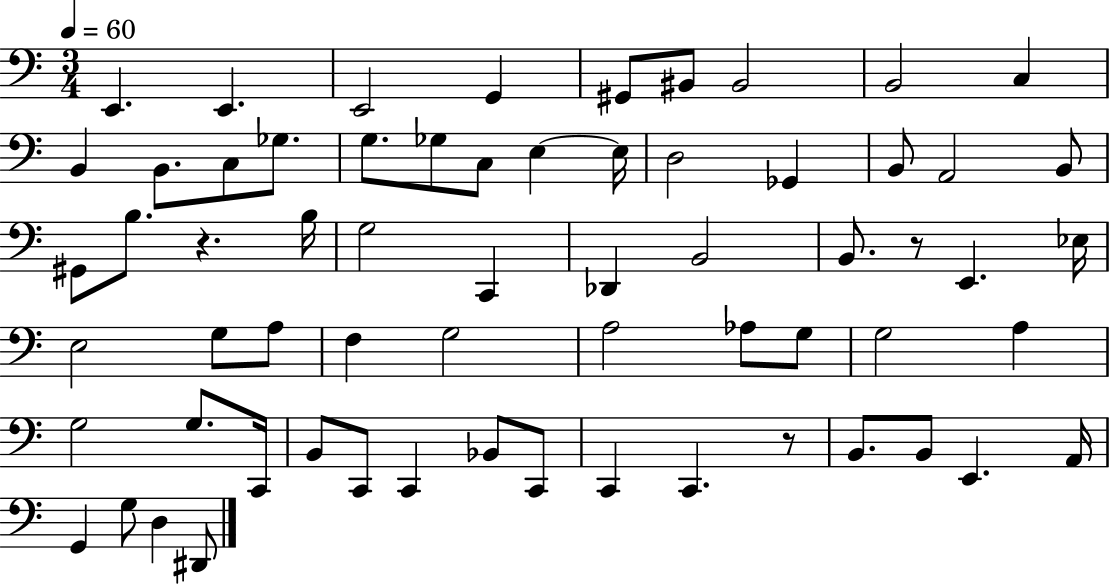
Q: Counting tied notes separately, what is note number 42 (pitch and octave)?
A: G3